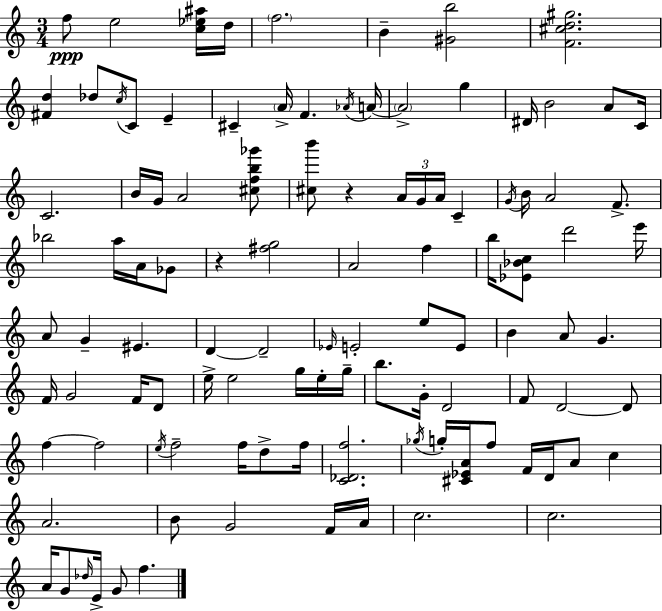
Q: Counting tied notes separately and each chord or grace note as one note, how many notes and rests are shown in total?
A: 107